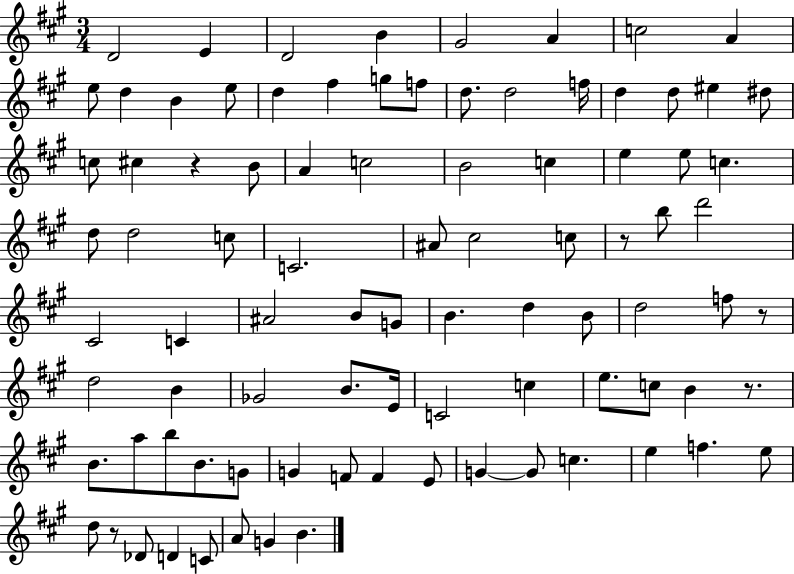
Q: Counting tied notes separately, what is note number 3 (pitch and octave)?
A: D4